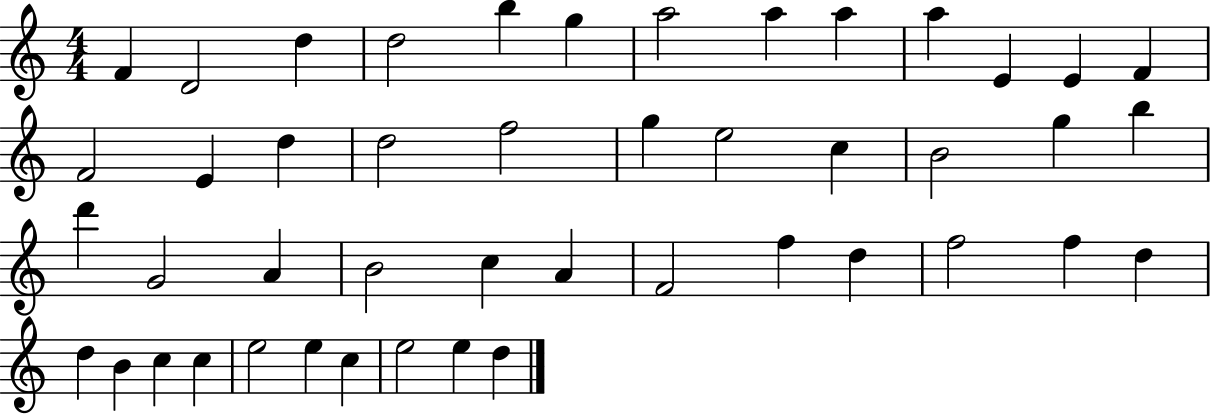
F4/q D4/h D5/q D5/h B5/q G5/q A5/h A5/q A5/q A5/q E4/q E4/q F4/q F4/h E4/q D5/q D5/h F5/h G5/q E5/h C5/q B4/h G5/q B5/q D6/q G4/h A4/q B4/h C5/q A4/q F4/h F5/q D5/q F5/h F5/q D5/q D5/q B4/q C5/q C5/q E5/h E5/q C5/q E5/h E5/q D5/q